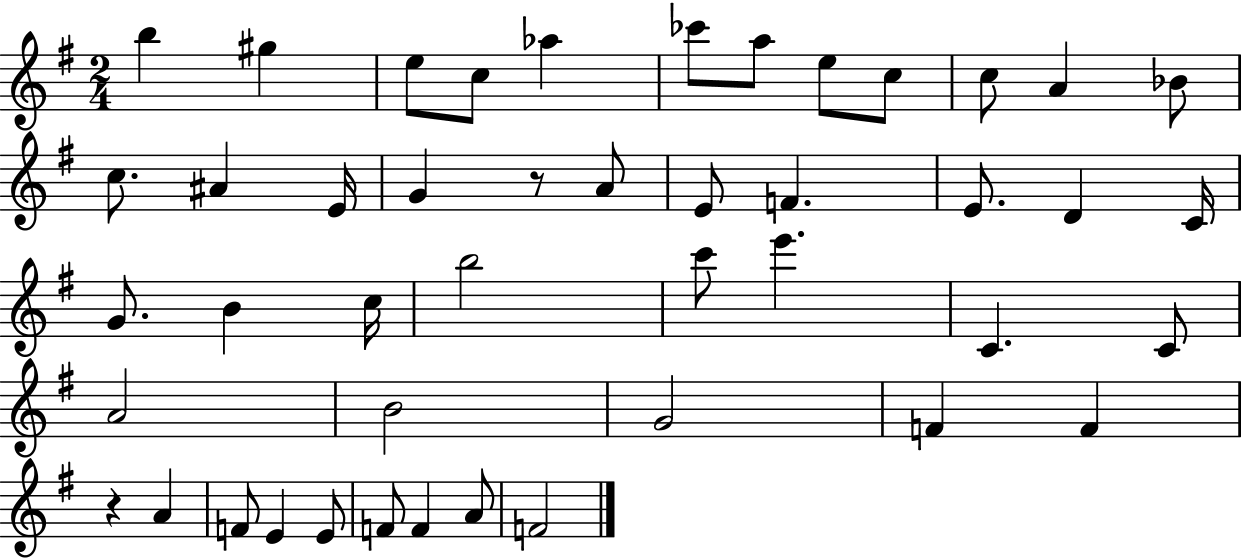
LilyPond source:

{
  \clef treble
  \numericTimeSignature
  \time 2/4
  \key g \major
  b''4 gis''4 | e''8 c''8 aes''4 | ces'''8 a''8 e''8 c''8 | c''8 a'4 bes'8 | \break c''8. ais'4 e'16 | g'4 r8 a'8 | e'8 f'4. | e'8. d'4 c'16 | \break g'8. b'4 c''16 | b''2 | c'''8 e'''4. | c'4. c'8 | \break a'2 | b'2 | g'2 | f'4 f'4 | \break r4 a'4 | f'8 e'4 e'8 | f'8 f'4 a'8 | f'2 | \break \bar "|."
}